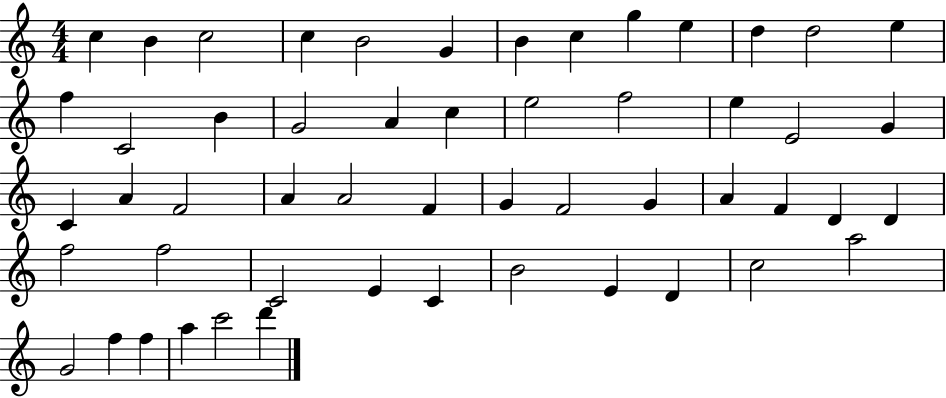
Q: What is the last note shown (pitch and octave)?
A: D6